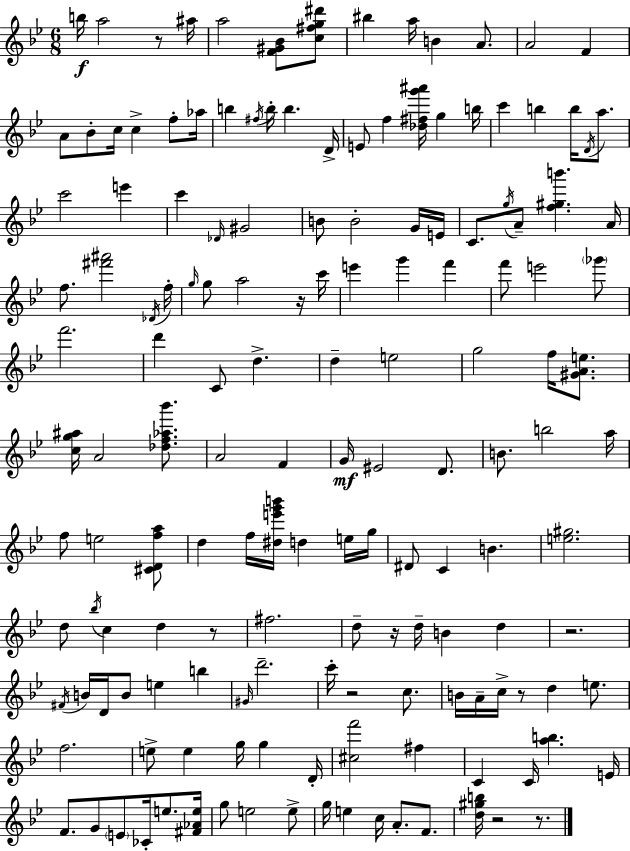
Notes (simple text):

B5/s A5/h R/e A#5/s A5/h [F4,G#4,Bb4]/e [C5,F#5,G5,D#6]/e B#5/q A5/s B4/q A4/e. A4/h F4/q A4/e Bb4/e C5/s C5/q F5/e Ab5/s B5/q {F#5/s} B5/s B5/q. D4/s E4/e F5/q [Db5,F#5,G6,A#6]/s G5/q B5/s C6/q B5/q B5/s {D4/s} A5/e. C6/h E6/q C6/q {Db4/s} G#4/h B4/e B4/h G4/s E4/s C4/e. {G5/s} A4/e [F5,G#5,B6]/q. A4/s F5/e. [F#6,A#6]/h {Db4/s} F5/s {G5/s} G5/e A5/h R/s C6/s E6/q G6/q F6/q F6/e E6/h Gb6/e F6/h. D6/q C4/e D5/q. D5/q E5/h G5/h F5/s [G#4,A4,E5]/e. [C5,G5,A#5]/s A4/h [Db5,F5,Ab5,Bb6]/e. A4/h F4/q G4/s E#4/h D4/e. B4/e. B5/h A5/s F5/e E5/h [C#4,D4,F5,A5]/e D5/q F5/s [D#5,E6,G6,B6]/s D5/q E5/s G5/s D#4/e C4/q B4/q. [E5,G#5]/h. D5/e {Bb5/s} C5/q D5/q R/e F#5/h. D5/e R/s D5/s B4/q D5/q R/h. {F#4/s} B4/s D4/s B4/e E5/q B5/q {G#4/s} D6/h. C6/s R/h C5/e. B4/s A4/s C5/s R/e D5/q E5/e. F5/h. E5/e E5/q G5/s G5/q D4/s [C#5,F6]/h F#5/q C4/q C4/s [A5,B5]/q. E4/s F4/e. G4/e E4/e Cb4/s E5/e. [F#4,Ab4,E5]/s G5/e E5/h E5/e G5/s E5/q C5/s A4/e. F4/e. [D5,G#5,B5]/s R/h R/e.